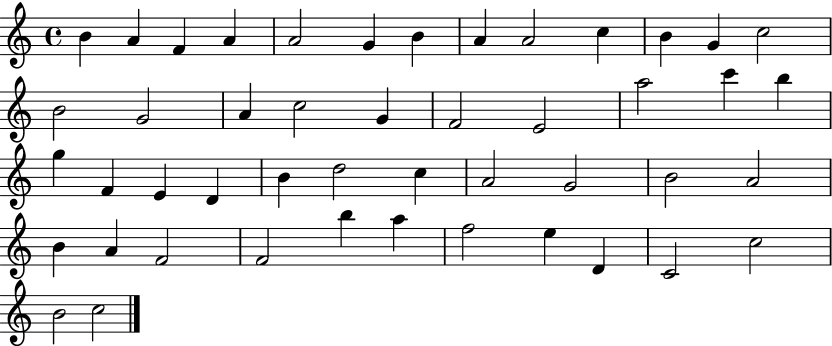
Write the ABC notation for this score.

X:1
T:
M:C
L:1/8
K:C
B2 A2 F2 A2 | A4 G2 B2 | A2 A4 c2 | B2 G2 c4 |
B4 G4 | A2 c4 G2 | F4 E4 | a4 c'2 b2 |
g2 F2 E2 D2 | B2 d4 c2 | A4 G4 | B4 A4 |
B2 A2 F4 | F4 b2 a2 | f4 e2 D2 | C4 c4 |
B4 c4 |]